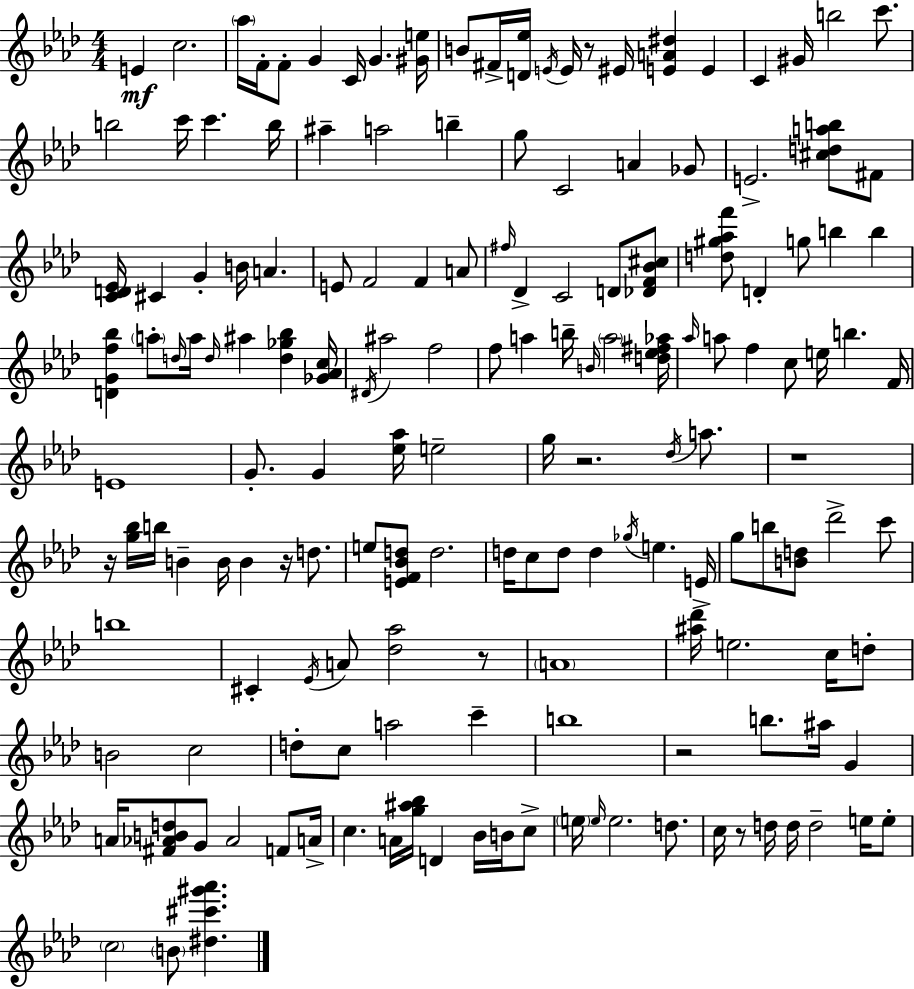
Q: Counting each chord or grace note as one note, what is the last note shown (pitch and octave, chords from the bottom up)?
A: [D#5,C#6,G#6,Ab6]